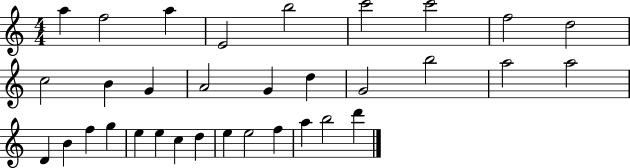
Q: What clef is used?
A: treble